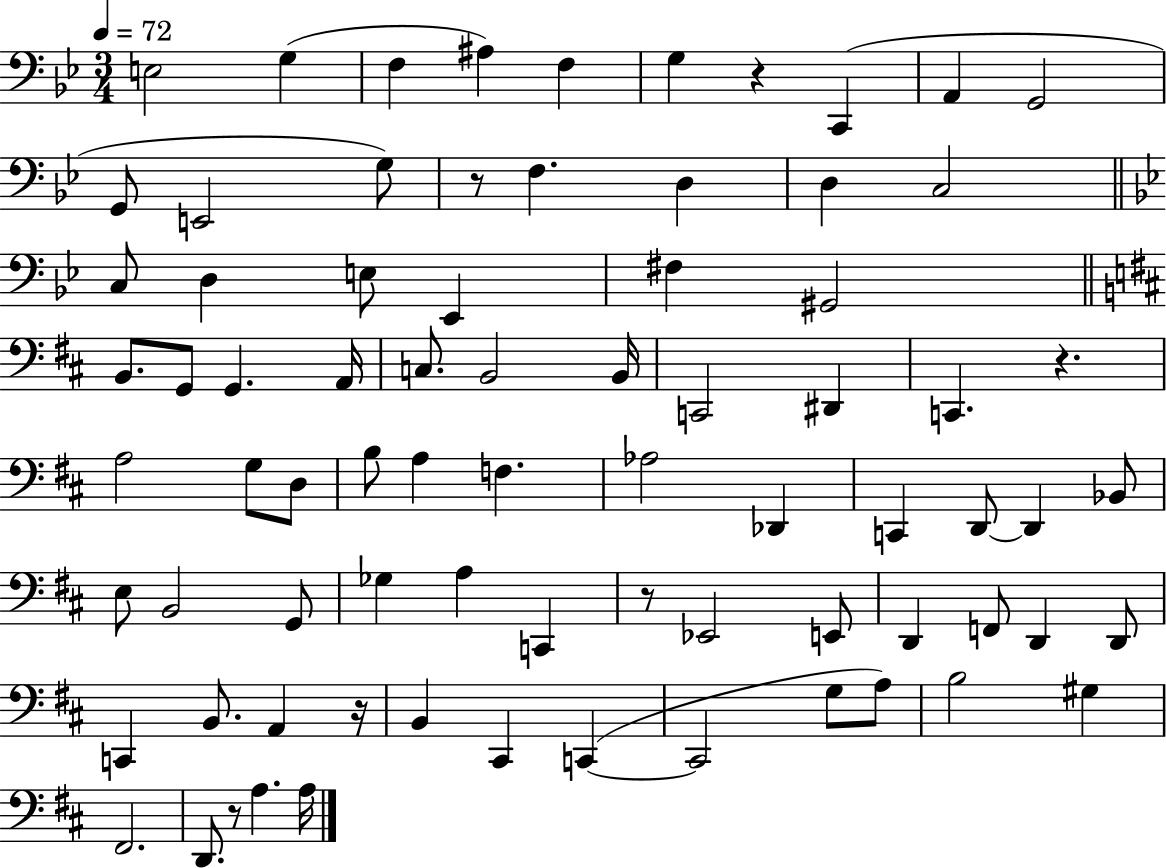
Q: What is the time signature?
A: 3/4